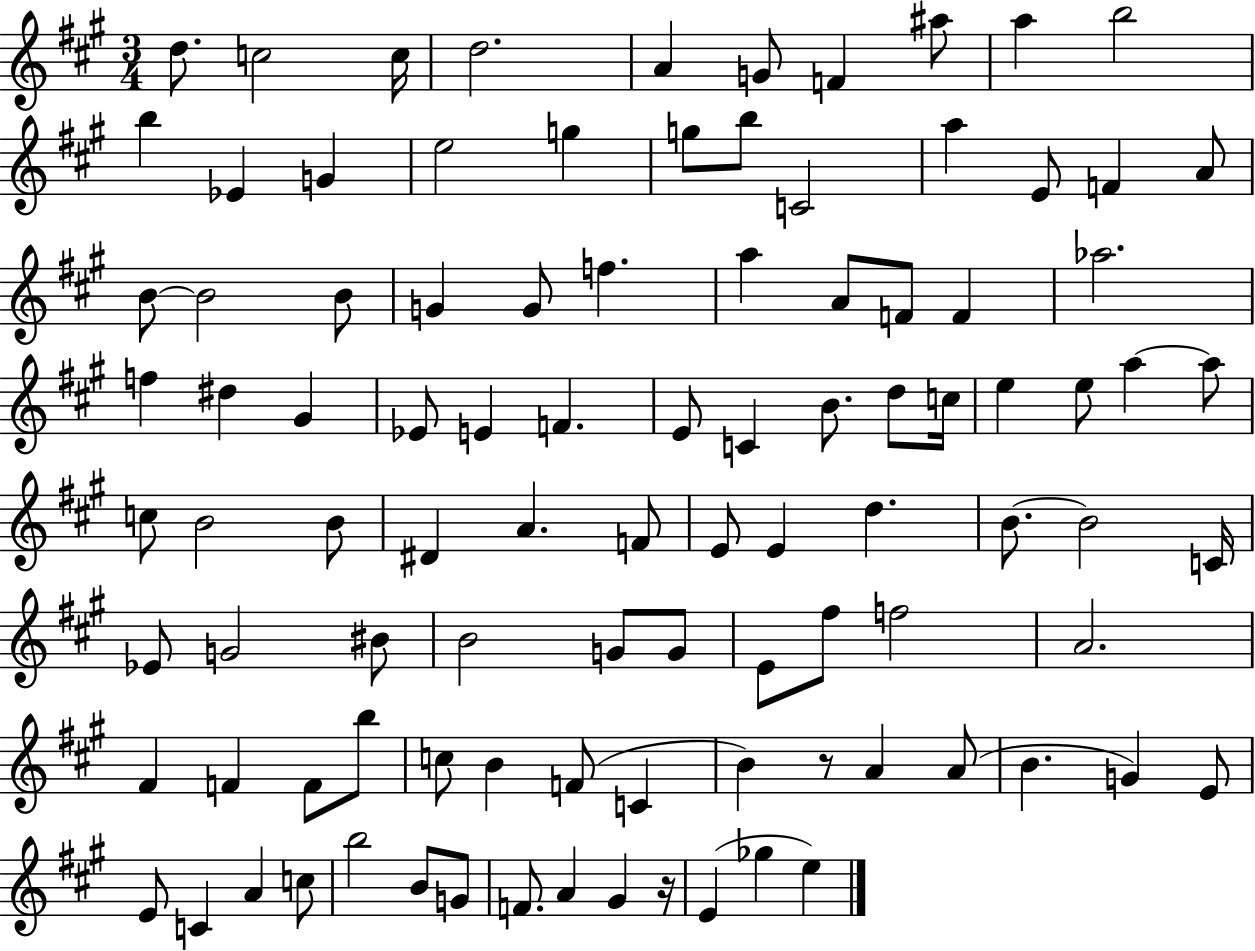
D5/e. C5/h C5/s D5/h. A4/q G4/e F4/q A#5/e A5/q B5/h B5/q Eb4/q G4/q E5/h G5/q G5/e B5/e C4/h A5/q E4/e F4/q A4/e B4/e B4/h B4/e G4/q G4/e F5/q. A5/q A4/e F4/e F4/q Ab5/h. F5/q D#5/q G#4/q Eb4/e E4/q F4/q. E4/e C4/q B4/e. D5/e C5/s E5/q E5/e A5/q A5/e C5/e B4/h B4/e D#4/q A4/q. F4/e E4/e E4/q D5/q. B4/e. B4/h C4/s Eb4/e G4/h B#4/e B4/h G4/e G4/e E4/e F#5/e F5/h A4/h. F#4/q F4/q F4/e B5/e C5/e B4/q F4/e C4/q B4/q R/e A4/q A4/e B4/q. G4/q E4/e E4/e C4/q A4/q C5/e B5/h B4/e G4/e F4/e. A4/q G#4/q R/s E4/q Gb5/q E5/q